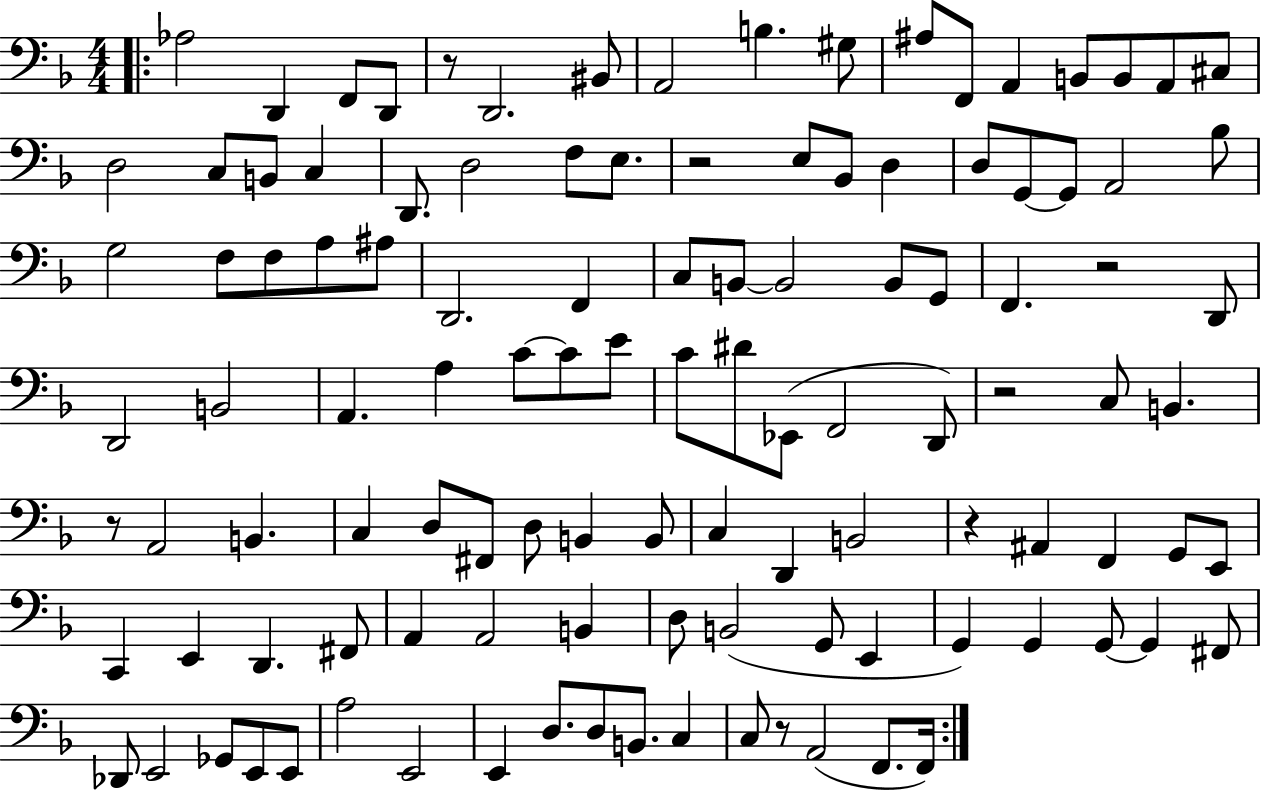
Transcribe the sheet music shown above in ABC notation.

X:1
T:
M:4/4
L:1/8
K:F clef=bass
|: _A,4 D,,2 F,, D,, | z D,,6 ^B,, | A,,4 =B,3 ^G, | ^A, F,, =A,,2 =B,, =B,, =A,, ^C, |
D,4 C, =B,, C,2 | D,,3/2 D,4 F, E,3/2 | z4 E, B,, D,2 | D, G,,- G,, A,,4 B, |
G,4 F, F, A, ^A, | D,,6 F,,2 | C, =B,,- =B,,4 =B,, G,, | F,,3 z4 D,, |
D,,4 =B,,4 | A,,3 A,2 C- C E | C ^D (_E,, F,,4 =D,,) | z4 C, =B,,3 |
z A,,4 =B,,3 | C,2 D, ^F,, D, =B,,2 =B,, | C,2 D,,2 =B,,4 | z2 ^A,,2 F,,2 G,, E,, |
C,,2 E,,2 D,,3 ^F,, | A,,2 A,,4 =B,,2 | D, (=B,,4 G,, E,,2 | G,,2) G,,2 G,,- G,,2 ^F,, |
_D,, E,,4 _G,, E,, E,, | A,4 E,,4 | E,,2 D,3/2 D, =B,,3/2 C,2 | C, z (A,,4 F,,3/2 F,,/2) :|